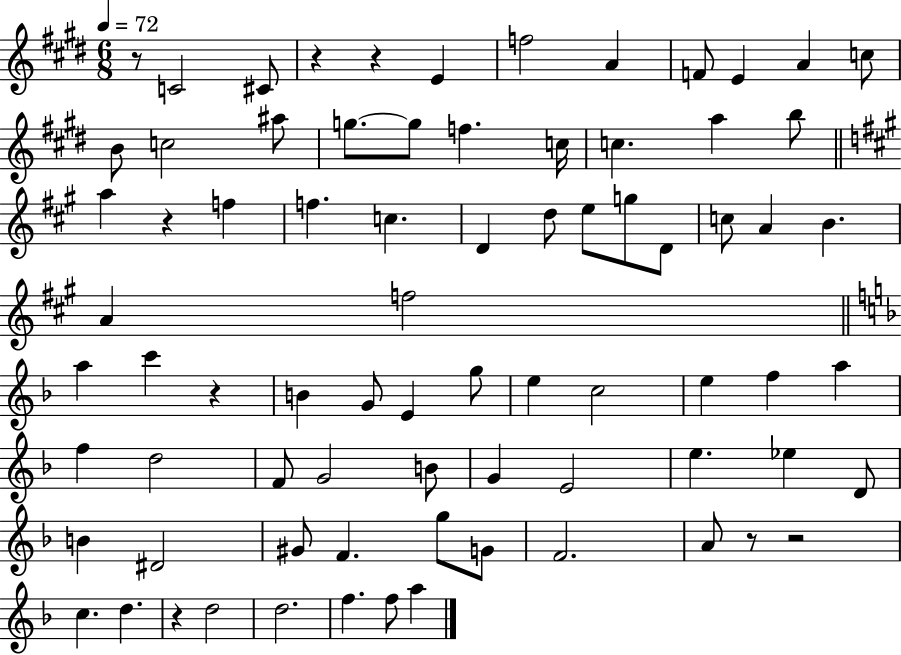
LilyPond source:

{
  \clef treble
  \numericTimeSignature
  \time 6/8
  \key e \major
  \tempo 4 = 72
  r8 c'2 cis'8 | r4 r4 e'4 | f''2 a'4 | f'8 e'4 a'4 c''8 | \break b'8 c''2 ais''8 | g''8.~ g''8 f''4. c''16 | c''4. a''4 b''8 | \bar "||" \break \key a \major a''4 r4 f''4 | f''4. c''4. | d'4 d''8 e''8 g''8 d'8 | c''8 a'4 b'4. | \break a'4 f''2 | \bar "||" \break \key f \major a''4 c'''4 r4 | b'4 g'8 e'4 g''8 | e''4 c''2 | e''4 f''4 a''4 | \break f''4 d''2 | f'8 g'2 b'8 | g'4 e'2 | e''4. ees''4 d'8 | \break b'4 dis'2 | gis'8 f'4. g''8 g'8 | f'2. | a'8 r8 r2 | \break c''4. d''4. | r4 d''2 | d''2. | f''4. f''8 a''4 | \break \bar "|."
}